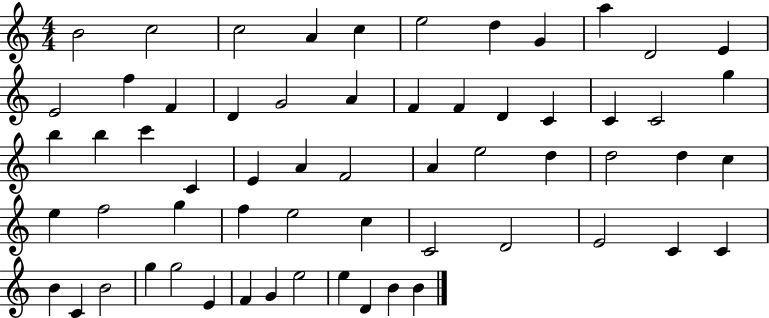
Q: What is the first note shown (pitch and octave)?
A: B4